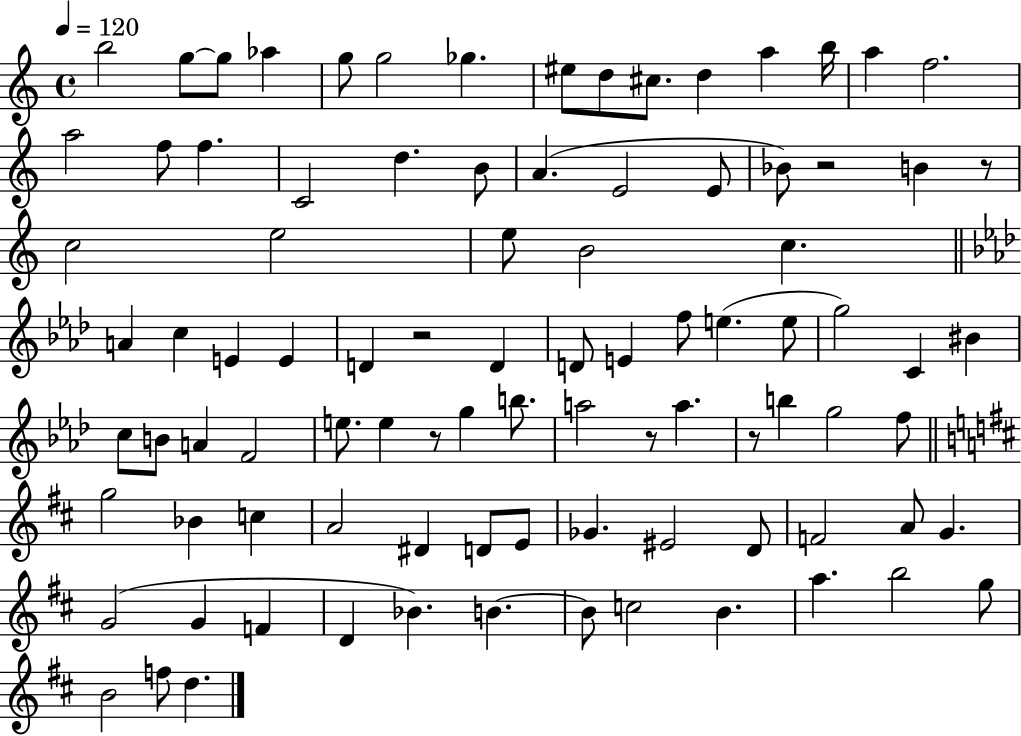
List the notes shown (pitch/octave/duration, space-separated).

B5/h G5/e G5/e Ab5/q G5/e G5/h Gb5/q. E#5/e D5/e C#5/e. D5/q A5/q B5/s A5/q F5/h. A5/h F5/e F5/q. C4/h D5/q. B4/e A4/q. E4/h E4/e Bb4/e R/h B4/q R/e C5/h E5/h E5/e B4/h C5/q. A4/q C5/q E4/q E4/q D4/q R/h D4/q D4/e E4/q F5/e E5/q. E5/e G5/h C4/q B#4/q C5/e B4/e A4/q F4/h E5/e. E5/q R/e G5/q B5/e. A5/h R/e A5/q. R/e B5/q G5/h F5/e G5/h Bb4/q C5/q A4/h D#4/q D4/e E4/e Gb4/q. E#4/h D4/e F4/h A4/e G4/q. G4/h G4/q F4/q D4/q Bb4/q. B4/q. B4/e C5/h B4/q. A5/q. B5/h G5/e B4/h F5/e D5/q.